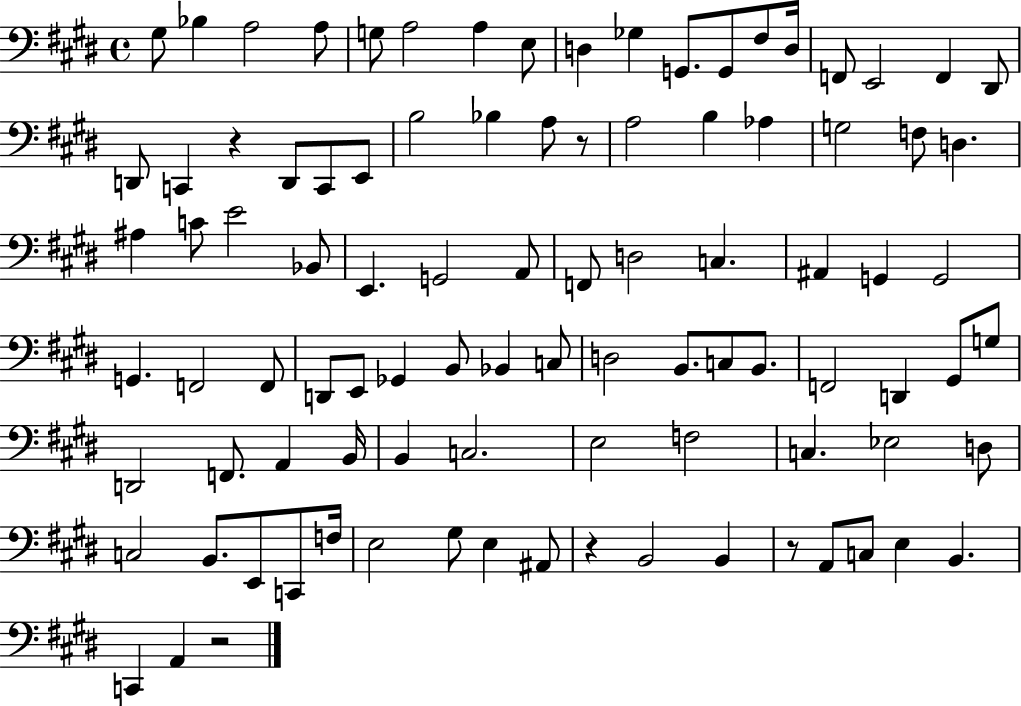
X:1
T:
M:C
L:1/8
K:E clef=bass
G, _B,2 A,4 A, | =G, A,4 A,2 E, | =D,2 _G,2 =G,,3/2 =G,, F, =D,/2 | =F,, E,,4 =F,,2 D,, |
=D,, =C,,2 z2 =D,, =C,, E,, | B,4 _B,2 A, z | A,4 B,2 _A,2 | =G,4 =F, =D,3 |
^A,2 =C E4 _B,, | E,,3 =G,,4 A,, | =F,, =D,4 =C,3 | ^A,,2 =G,,2 =G,,4 |
=G,,3 =F,,4 =F,, | =D,, E,, _G,,2 B,, _B,,2 =C, | =D,4 B,,3/2 =C, B,,3/2 | =F,,4 =D,,2 G,, =G, |
=D,,4 =F,,3/2 A,,2 B,,/2 | B,,2 =C,6 | E,4 =F,4 | =C,3 _E,4 =D, |
=C,4 B,,3/2 E,, =C,, =F,/2 | E,4 G, E,2 ^A,, | z2 B,,4 B,,2 | z A,, =C, E,2 B,,3 |
=C,,2 A,,2 z4 |]